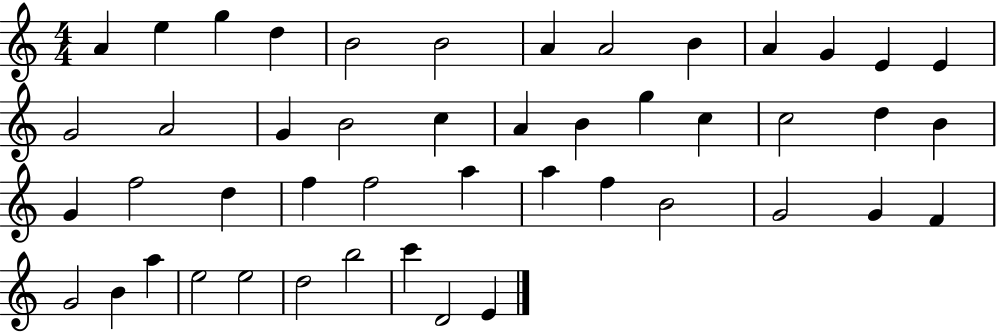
{
  \clef treble
  \numericTimeSignature
  \time 4/4
  \key c \major
  a'4 e''4 g''4 d''4 | b'2 b'2 | a'4 a'2 b'4 | a'4 g'4 e'4 e'4 | \break g'2 a'2 | g'4 b'2 c''4 | a'4 b'4 g''4 c''4 | c''2 d''4 b'4 | \break g'4 f''2 d''4 | f''4 f''2 a''4 | a''4 f''4 b'2 | g'2 g'4 f'4 | \break g'2 b'4 a''4 | e''2 e''2 | d''2 b''2 | c'''4 d'2 e'4 | \break \bar "|."
}